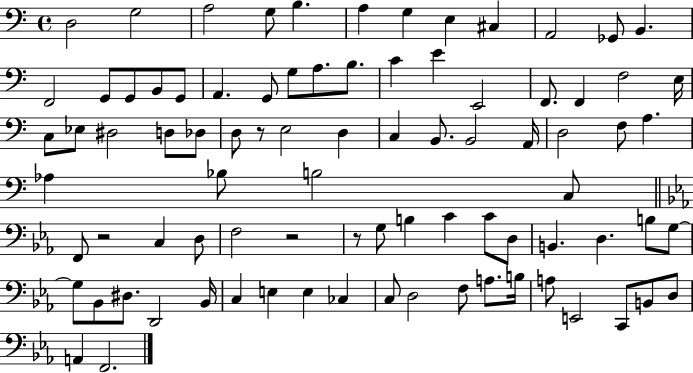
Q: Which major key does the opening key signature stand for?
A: C major